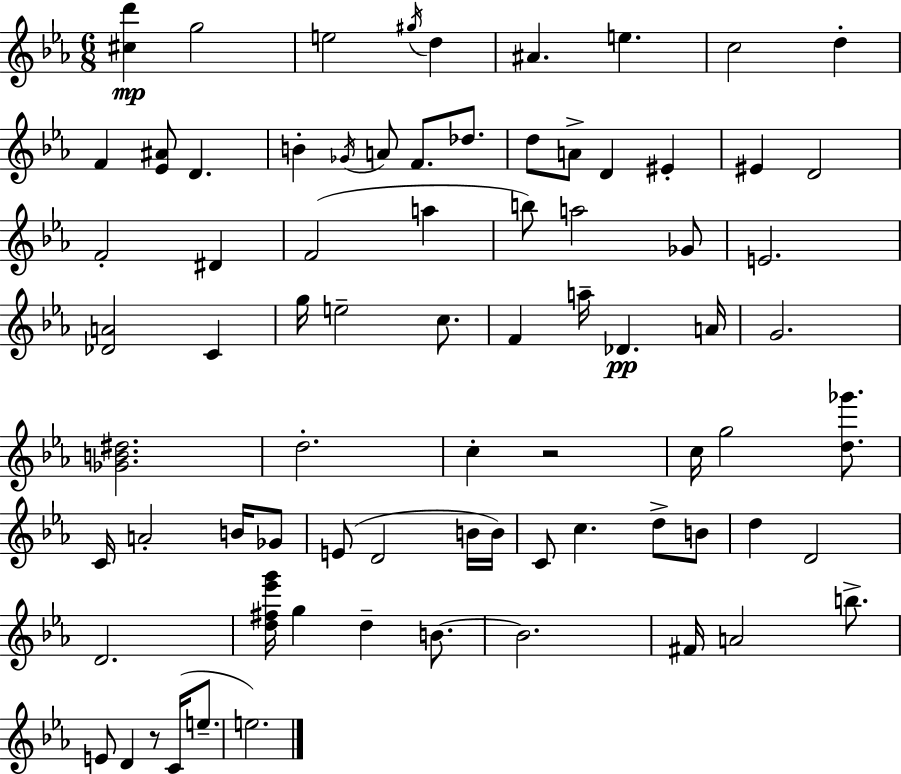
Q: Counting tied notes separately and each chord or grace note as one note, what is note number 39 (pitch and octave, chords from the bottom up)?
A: Db4